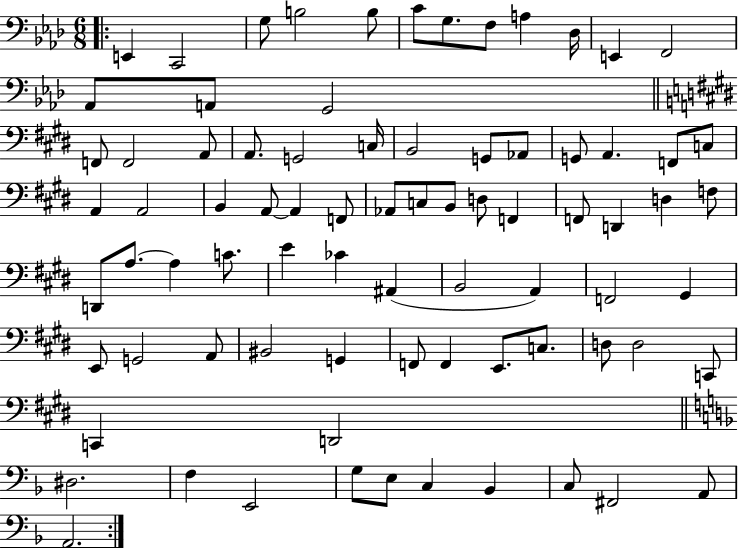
X:1
T:
M:6/8
L:1/8
K:Ab clef=bass
|: =E,,2 C,,4 | G, =B,4 =B, | C G,3/2 F, =A,2 D,/2 | =E,,2 F,,4 |
A,, =A,, G,,4 ||
K:E clef=bass
=F,, =F,,4 A,, | A,,3/2 =G,,4 =C,/2 | B,,4 =G,, _A,, | =G,, A,,3 =F,, =C, |
A,,2 A,,4 | B,,2 A,,- A,,2 =F,, | _A,, =C, B,, =D, =F,,2 | =F,, =D,,2 =D,2 =F, |
=D,, A,3/2- A,2 =C3/2 | E2 _C2 (^A,,2 | B,,4 A,,2) | =F,,4 G,,2 |
E,, =G,,4 A,, | ^B,,4 =G,,2 | =F,, =F,,2 E,,3/2 =C,3/2 | =D, =D,4 =C,, |
=C,,2 =D,,4 ||
K:F clef=bass
^D,6 | F,2 E,,4 | G, E, C,2 B,,2 | C, ^F,,4 A,, |
A,,6 :|